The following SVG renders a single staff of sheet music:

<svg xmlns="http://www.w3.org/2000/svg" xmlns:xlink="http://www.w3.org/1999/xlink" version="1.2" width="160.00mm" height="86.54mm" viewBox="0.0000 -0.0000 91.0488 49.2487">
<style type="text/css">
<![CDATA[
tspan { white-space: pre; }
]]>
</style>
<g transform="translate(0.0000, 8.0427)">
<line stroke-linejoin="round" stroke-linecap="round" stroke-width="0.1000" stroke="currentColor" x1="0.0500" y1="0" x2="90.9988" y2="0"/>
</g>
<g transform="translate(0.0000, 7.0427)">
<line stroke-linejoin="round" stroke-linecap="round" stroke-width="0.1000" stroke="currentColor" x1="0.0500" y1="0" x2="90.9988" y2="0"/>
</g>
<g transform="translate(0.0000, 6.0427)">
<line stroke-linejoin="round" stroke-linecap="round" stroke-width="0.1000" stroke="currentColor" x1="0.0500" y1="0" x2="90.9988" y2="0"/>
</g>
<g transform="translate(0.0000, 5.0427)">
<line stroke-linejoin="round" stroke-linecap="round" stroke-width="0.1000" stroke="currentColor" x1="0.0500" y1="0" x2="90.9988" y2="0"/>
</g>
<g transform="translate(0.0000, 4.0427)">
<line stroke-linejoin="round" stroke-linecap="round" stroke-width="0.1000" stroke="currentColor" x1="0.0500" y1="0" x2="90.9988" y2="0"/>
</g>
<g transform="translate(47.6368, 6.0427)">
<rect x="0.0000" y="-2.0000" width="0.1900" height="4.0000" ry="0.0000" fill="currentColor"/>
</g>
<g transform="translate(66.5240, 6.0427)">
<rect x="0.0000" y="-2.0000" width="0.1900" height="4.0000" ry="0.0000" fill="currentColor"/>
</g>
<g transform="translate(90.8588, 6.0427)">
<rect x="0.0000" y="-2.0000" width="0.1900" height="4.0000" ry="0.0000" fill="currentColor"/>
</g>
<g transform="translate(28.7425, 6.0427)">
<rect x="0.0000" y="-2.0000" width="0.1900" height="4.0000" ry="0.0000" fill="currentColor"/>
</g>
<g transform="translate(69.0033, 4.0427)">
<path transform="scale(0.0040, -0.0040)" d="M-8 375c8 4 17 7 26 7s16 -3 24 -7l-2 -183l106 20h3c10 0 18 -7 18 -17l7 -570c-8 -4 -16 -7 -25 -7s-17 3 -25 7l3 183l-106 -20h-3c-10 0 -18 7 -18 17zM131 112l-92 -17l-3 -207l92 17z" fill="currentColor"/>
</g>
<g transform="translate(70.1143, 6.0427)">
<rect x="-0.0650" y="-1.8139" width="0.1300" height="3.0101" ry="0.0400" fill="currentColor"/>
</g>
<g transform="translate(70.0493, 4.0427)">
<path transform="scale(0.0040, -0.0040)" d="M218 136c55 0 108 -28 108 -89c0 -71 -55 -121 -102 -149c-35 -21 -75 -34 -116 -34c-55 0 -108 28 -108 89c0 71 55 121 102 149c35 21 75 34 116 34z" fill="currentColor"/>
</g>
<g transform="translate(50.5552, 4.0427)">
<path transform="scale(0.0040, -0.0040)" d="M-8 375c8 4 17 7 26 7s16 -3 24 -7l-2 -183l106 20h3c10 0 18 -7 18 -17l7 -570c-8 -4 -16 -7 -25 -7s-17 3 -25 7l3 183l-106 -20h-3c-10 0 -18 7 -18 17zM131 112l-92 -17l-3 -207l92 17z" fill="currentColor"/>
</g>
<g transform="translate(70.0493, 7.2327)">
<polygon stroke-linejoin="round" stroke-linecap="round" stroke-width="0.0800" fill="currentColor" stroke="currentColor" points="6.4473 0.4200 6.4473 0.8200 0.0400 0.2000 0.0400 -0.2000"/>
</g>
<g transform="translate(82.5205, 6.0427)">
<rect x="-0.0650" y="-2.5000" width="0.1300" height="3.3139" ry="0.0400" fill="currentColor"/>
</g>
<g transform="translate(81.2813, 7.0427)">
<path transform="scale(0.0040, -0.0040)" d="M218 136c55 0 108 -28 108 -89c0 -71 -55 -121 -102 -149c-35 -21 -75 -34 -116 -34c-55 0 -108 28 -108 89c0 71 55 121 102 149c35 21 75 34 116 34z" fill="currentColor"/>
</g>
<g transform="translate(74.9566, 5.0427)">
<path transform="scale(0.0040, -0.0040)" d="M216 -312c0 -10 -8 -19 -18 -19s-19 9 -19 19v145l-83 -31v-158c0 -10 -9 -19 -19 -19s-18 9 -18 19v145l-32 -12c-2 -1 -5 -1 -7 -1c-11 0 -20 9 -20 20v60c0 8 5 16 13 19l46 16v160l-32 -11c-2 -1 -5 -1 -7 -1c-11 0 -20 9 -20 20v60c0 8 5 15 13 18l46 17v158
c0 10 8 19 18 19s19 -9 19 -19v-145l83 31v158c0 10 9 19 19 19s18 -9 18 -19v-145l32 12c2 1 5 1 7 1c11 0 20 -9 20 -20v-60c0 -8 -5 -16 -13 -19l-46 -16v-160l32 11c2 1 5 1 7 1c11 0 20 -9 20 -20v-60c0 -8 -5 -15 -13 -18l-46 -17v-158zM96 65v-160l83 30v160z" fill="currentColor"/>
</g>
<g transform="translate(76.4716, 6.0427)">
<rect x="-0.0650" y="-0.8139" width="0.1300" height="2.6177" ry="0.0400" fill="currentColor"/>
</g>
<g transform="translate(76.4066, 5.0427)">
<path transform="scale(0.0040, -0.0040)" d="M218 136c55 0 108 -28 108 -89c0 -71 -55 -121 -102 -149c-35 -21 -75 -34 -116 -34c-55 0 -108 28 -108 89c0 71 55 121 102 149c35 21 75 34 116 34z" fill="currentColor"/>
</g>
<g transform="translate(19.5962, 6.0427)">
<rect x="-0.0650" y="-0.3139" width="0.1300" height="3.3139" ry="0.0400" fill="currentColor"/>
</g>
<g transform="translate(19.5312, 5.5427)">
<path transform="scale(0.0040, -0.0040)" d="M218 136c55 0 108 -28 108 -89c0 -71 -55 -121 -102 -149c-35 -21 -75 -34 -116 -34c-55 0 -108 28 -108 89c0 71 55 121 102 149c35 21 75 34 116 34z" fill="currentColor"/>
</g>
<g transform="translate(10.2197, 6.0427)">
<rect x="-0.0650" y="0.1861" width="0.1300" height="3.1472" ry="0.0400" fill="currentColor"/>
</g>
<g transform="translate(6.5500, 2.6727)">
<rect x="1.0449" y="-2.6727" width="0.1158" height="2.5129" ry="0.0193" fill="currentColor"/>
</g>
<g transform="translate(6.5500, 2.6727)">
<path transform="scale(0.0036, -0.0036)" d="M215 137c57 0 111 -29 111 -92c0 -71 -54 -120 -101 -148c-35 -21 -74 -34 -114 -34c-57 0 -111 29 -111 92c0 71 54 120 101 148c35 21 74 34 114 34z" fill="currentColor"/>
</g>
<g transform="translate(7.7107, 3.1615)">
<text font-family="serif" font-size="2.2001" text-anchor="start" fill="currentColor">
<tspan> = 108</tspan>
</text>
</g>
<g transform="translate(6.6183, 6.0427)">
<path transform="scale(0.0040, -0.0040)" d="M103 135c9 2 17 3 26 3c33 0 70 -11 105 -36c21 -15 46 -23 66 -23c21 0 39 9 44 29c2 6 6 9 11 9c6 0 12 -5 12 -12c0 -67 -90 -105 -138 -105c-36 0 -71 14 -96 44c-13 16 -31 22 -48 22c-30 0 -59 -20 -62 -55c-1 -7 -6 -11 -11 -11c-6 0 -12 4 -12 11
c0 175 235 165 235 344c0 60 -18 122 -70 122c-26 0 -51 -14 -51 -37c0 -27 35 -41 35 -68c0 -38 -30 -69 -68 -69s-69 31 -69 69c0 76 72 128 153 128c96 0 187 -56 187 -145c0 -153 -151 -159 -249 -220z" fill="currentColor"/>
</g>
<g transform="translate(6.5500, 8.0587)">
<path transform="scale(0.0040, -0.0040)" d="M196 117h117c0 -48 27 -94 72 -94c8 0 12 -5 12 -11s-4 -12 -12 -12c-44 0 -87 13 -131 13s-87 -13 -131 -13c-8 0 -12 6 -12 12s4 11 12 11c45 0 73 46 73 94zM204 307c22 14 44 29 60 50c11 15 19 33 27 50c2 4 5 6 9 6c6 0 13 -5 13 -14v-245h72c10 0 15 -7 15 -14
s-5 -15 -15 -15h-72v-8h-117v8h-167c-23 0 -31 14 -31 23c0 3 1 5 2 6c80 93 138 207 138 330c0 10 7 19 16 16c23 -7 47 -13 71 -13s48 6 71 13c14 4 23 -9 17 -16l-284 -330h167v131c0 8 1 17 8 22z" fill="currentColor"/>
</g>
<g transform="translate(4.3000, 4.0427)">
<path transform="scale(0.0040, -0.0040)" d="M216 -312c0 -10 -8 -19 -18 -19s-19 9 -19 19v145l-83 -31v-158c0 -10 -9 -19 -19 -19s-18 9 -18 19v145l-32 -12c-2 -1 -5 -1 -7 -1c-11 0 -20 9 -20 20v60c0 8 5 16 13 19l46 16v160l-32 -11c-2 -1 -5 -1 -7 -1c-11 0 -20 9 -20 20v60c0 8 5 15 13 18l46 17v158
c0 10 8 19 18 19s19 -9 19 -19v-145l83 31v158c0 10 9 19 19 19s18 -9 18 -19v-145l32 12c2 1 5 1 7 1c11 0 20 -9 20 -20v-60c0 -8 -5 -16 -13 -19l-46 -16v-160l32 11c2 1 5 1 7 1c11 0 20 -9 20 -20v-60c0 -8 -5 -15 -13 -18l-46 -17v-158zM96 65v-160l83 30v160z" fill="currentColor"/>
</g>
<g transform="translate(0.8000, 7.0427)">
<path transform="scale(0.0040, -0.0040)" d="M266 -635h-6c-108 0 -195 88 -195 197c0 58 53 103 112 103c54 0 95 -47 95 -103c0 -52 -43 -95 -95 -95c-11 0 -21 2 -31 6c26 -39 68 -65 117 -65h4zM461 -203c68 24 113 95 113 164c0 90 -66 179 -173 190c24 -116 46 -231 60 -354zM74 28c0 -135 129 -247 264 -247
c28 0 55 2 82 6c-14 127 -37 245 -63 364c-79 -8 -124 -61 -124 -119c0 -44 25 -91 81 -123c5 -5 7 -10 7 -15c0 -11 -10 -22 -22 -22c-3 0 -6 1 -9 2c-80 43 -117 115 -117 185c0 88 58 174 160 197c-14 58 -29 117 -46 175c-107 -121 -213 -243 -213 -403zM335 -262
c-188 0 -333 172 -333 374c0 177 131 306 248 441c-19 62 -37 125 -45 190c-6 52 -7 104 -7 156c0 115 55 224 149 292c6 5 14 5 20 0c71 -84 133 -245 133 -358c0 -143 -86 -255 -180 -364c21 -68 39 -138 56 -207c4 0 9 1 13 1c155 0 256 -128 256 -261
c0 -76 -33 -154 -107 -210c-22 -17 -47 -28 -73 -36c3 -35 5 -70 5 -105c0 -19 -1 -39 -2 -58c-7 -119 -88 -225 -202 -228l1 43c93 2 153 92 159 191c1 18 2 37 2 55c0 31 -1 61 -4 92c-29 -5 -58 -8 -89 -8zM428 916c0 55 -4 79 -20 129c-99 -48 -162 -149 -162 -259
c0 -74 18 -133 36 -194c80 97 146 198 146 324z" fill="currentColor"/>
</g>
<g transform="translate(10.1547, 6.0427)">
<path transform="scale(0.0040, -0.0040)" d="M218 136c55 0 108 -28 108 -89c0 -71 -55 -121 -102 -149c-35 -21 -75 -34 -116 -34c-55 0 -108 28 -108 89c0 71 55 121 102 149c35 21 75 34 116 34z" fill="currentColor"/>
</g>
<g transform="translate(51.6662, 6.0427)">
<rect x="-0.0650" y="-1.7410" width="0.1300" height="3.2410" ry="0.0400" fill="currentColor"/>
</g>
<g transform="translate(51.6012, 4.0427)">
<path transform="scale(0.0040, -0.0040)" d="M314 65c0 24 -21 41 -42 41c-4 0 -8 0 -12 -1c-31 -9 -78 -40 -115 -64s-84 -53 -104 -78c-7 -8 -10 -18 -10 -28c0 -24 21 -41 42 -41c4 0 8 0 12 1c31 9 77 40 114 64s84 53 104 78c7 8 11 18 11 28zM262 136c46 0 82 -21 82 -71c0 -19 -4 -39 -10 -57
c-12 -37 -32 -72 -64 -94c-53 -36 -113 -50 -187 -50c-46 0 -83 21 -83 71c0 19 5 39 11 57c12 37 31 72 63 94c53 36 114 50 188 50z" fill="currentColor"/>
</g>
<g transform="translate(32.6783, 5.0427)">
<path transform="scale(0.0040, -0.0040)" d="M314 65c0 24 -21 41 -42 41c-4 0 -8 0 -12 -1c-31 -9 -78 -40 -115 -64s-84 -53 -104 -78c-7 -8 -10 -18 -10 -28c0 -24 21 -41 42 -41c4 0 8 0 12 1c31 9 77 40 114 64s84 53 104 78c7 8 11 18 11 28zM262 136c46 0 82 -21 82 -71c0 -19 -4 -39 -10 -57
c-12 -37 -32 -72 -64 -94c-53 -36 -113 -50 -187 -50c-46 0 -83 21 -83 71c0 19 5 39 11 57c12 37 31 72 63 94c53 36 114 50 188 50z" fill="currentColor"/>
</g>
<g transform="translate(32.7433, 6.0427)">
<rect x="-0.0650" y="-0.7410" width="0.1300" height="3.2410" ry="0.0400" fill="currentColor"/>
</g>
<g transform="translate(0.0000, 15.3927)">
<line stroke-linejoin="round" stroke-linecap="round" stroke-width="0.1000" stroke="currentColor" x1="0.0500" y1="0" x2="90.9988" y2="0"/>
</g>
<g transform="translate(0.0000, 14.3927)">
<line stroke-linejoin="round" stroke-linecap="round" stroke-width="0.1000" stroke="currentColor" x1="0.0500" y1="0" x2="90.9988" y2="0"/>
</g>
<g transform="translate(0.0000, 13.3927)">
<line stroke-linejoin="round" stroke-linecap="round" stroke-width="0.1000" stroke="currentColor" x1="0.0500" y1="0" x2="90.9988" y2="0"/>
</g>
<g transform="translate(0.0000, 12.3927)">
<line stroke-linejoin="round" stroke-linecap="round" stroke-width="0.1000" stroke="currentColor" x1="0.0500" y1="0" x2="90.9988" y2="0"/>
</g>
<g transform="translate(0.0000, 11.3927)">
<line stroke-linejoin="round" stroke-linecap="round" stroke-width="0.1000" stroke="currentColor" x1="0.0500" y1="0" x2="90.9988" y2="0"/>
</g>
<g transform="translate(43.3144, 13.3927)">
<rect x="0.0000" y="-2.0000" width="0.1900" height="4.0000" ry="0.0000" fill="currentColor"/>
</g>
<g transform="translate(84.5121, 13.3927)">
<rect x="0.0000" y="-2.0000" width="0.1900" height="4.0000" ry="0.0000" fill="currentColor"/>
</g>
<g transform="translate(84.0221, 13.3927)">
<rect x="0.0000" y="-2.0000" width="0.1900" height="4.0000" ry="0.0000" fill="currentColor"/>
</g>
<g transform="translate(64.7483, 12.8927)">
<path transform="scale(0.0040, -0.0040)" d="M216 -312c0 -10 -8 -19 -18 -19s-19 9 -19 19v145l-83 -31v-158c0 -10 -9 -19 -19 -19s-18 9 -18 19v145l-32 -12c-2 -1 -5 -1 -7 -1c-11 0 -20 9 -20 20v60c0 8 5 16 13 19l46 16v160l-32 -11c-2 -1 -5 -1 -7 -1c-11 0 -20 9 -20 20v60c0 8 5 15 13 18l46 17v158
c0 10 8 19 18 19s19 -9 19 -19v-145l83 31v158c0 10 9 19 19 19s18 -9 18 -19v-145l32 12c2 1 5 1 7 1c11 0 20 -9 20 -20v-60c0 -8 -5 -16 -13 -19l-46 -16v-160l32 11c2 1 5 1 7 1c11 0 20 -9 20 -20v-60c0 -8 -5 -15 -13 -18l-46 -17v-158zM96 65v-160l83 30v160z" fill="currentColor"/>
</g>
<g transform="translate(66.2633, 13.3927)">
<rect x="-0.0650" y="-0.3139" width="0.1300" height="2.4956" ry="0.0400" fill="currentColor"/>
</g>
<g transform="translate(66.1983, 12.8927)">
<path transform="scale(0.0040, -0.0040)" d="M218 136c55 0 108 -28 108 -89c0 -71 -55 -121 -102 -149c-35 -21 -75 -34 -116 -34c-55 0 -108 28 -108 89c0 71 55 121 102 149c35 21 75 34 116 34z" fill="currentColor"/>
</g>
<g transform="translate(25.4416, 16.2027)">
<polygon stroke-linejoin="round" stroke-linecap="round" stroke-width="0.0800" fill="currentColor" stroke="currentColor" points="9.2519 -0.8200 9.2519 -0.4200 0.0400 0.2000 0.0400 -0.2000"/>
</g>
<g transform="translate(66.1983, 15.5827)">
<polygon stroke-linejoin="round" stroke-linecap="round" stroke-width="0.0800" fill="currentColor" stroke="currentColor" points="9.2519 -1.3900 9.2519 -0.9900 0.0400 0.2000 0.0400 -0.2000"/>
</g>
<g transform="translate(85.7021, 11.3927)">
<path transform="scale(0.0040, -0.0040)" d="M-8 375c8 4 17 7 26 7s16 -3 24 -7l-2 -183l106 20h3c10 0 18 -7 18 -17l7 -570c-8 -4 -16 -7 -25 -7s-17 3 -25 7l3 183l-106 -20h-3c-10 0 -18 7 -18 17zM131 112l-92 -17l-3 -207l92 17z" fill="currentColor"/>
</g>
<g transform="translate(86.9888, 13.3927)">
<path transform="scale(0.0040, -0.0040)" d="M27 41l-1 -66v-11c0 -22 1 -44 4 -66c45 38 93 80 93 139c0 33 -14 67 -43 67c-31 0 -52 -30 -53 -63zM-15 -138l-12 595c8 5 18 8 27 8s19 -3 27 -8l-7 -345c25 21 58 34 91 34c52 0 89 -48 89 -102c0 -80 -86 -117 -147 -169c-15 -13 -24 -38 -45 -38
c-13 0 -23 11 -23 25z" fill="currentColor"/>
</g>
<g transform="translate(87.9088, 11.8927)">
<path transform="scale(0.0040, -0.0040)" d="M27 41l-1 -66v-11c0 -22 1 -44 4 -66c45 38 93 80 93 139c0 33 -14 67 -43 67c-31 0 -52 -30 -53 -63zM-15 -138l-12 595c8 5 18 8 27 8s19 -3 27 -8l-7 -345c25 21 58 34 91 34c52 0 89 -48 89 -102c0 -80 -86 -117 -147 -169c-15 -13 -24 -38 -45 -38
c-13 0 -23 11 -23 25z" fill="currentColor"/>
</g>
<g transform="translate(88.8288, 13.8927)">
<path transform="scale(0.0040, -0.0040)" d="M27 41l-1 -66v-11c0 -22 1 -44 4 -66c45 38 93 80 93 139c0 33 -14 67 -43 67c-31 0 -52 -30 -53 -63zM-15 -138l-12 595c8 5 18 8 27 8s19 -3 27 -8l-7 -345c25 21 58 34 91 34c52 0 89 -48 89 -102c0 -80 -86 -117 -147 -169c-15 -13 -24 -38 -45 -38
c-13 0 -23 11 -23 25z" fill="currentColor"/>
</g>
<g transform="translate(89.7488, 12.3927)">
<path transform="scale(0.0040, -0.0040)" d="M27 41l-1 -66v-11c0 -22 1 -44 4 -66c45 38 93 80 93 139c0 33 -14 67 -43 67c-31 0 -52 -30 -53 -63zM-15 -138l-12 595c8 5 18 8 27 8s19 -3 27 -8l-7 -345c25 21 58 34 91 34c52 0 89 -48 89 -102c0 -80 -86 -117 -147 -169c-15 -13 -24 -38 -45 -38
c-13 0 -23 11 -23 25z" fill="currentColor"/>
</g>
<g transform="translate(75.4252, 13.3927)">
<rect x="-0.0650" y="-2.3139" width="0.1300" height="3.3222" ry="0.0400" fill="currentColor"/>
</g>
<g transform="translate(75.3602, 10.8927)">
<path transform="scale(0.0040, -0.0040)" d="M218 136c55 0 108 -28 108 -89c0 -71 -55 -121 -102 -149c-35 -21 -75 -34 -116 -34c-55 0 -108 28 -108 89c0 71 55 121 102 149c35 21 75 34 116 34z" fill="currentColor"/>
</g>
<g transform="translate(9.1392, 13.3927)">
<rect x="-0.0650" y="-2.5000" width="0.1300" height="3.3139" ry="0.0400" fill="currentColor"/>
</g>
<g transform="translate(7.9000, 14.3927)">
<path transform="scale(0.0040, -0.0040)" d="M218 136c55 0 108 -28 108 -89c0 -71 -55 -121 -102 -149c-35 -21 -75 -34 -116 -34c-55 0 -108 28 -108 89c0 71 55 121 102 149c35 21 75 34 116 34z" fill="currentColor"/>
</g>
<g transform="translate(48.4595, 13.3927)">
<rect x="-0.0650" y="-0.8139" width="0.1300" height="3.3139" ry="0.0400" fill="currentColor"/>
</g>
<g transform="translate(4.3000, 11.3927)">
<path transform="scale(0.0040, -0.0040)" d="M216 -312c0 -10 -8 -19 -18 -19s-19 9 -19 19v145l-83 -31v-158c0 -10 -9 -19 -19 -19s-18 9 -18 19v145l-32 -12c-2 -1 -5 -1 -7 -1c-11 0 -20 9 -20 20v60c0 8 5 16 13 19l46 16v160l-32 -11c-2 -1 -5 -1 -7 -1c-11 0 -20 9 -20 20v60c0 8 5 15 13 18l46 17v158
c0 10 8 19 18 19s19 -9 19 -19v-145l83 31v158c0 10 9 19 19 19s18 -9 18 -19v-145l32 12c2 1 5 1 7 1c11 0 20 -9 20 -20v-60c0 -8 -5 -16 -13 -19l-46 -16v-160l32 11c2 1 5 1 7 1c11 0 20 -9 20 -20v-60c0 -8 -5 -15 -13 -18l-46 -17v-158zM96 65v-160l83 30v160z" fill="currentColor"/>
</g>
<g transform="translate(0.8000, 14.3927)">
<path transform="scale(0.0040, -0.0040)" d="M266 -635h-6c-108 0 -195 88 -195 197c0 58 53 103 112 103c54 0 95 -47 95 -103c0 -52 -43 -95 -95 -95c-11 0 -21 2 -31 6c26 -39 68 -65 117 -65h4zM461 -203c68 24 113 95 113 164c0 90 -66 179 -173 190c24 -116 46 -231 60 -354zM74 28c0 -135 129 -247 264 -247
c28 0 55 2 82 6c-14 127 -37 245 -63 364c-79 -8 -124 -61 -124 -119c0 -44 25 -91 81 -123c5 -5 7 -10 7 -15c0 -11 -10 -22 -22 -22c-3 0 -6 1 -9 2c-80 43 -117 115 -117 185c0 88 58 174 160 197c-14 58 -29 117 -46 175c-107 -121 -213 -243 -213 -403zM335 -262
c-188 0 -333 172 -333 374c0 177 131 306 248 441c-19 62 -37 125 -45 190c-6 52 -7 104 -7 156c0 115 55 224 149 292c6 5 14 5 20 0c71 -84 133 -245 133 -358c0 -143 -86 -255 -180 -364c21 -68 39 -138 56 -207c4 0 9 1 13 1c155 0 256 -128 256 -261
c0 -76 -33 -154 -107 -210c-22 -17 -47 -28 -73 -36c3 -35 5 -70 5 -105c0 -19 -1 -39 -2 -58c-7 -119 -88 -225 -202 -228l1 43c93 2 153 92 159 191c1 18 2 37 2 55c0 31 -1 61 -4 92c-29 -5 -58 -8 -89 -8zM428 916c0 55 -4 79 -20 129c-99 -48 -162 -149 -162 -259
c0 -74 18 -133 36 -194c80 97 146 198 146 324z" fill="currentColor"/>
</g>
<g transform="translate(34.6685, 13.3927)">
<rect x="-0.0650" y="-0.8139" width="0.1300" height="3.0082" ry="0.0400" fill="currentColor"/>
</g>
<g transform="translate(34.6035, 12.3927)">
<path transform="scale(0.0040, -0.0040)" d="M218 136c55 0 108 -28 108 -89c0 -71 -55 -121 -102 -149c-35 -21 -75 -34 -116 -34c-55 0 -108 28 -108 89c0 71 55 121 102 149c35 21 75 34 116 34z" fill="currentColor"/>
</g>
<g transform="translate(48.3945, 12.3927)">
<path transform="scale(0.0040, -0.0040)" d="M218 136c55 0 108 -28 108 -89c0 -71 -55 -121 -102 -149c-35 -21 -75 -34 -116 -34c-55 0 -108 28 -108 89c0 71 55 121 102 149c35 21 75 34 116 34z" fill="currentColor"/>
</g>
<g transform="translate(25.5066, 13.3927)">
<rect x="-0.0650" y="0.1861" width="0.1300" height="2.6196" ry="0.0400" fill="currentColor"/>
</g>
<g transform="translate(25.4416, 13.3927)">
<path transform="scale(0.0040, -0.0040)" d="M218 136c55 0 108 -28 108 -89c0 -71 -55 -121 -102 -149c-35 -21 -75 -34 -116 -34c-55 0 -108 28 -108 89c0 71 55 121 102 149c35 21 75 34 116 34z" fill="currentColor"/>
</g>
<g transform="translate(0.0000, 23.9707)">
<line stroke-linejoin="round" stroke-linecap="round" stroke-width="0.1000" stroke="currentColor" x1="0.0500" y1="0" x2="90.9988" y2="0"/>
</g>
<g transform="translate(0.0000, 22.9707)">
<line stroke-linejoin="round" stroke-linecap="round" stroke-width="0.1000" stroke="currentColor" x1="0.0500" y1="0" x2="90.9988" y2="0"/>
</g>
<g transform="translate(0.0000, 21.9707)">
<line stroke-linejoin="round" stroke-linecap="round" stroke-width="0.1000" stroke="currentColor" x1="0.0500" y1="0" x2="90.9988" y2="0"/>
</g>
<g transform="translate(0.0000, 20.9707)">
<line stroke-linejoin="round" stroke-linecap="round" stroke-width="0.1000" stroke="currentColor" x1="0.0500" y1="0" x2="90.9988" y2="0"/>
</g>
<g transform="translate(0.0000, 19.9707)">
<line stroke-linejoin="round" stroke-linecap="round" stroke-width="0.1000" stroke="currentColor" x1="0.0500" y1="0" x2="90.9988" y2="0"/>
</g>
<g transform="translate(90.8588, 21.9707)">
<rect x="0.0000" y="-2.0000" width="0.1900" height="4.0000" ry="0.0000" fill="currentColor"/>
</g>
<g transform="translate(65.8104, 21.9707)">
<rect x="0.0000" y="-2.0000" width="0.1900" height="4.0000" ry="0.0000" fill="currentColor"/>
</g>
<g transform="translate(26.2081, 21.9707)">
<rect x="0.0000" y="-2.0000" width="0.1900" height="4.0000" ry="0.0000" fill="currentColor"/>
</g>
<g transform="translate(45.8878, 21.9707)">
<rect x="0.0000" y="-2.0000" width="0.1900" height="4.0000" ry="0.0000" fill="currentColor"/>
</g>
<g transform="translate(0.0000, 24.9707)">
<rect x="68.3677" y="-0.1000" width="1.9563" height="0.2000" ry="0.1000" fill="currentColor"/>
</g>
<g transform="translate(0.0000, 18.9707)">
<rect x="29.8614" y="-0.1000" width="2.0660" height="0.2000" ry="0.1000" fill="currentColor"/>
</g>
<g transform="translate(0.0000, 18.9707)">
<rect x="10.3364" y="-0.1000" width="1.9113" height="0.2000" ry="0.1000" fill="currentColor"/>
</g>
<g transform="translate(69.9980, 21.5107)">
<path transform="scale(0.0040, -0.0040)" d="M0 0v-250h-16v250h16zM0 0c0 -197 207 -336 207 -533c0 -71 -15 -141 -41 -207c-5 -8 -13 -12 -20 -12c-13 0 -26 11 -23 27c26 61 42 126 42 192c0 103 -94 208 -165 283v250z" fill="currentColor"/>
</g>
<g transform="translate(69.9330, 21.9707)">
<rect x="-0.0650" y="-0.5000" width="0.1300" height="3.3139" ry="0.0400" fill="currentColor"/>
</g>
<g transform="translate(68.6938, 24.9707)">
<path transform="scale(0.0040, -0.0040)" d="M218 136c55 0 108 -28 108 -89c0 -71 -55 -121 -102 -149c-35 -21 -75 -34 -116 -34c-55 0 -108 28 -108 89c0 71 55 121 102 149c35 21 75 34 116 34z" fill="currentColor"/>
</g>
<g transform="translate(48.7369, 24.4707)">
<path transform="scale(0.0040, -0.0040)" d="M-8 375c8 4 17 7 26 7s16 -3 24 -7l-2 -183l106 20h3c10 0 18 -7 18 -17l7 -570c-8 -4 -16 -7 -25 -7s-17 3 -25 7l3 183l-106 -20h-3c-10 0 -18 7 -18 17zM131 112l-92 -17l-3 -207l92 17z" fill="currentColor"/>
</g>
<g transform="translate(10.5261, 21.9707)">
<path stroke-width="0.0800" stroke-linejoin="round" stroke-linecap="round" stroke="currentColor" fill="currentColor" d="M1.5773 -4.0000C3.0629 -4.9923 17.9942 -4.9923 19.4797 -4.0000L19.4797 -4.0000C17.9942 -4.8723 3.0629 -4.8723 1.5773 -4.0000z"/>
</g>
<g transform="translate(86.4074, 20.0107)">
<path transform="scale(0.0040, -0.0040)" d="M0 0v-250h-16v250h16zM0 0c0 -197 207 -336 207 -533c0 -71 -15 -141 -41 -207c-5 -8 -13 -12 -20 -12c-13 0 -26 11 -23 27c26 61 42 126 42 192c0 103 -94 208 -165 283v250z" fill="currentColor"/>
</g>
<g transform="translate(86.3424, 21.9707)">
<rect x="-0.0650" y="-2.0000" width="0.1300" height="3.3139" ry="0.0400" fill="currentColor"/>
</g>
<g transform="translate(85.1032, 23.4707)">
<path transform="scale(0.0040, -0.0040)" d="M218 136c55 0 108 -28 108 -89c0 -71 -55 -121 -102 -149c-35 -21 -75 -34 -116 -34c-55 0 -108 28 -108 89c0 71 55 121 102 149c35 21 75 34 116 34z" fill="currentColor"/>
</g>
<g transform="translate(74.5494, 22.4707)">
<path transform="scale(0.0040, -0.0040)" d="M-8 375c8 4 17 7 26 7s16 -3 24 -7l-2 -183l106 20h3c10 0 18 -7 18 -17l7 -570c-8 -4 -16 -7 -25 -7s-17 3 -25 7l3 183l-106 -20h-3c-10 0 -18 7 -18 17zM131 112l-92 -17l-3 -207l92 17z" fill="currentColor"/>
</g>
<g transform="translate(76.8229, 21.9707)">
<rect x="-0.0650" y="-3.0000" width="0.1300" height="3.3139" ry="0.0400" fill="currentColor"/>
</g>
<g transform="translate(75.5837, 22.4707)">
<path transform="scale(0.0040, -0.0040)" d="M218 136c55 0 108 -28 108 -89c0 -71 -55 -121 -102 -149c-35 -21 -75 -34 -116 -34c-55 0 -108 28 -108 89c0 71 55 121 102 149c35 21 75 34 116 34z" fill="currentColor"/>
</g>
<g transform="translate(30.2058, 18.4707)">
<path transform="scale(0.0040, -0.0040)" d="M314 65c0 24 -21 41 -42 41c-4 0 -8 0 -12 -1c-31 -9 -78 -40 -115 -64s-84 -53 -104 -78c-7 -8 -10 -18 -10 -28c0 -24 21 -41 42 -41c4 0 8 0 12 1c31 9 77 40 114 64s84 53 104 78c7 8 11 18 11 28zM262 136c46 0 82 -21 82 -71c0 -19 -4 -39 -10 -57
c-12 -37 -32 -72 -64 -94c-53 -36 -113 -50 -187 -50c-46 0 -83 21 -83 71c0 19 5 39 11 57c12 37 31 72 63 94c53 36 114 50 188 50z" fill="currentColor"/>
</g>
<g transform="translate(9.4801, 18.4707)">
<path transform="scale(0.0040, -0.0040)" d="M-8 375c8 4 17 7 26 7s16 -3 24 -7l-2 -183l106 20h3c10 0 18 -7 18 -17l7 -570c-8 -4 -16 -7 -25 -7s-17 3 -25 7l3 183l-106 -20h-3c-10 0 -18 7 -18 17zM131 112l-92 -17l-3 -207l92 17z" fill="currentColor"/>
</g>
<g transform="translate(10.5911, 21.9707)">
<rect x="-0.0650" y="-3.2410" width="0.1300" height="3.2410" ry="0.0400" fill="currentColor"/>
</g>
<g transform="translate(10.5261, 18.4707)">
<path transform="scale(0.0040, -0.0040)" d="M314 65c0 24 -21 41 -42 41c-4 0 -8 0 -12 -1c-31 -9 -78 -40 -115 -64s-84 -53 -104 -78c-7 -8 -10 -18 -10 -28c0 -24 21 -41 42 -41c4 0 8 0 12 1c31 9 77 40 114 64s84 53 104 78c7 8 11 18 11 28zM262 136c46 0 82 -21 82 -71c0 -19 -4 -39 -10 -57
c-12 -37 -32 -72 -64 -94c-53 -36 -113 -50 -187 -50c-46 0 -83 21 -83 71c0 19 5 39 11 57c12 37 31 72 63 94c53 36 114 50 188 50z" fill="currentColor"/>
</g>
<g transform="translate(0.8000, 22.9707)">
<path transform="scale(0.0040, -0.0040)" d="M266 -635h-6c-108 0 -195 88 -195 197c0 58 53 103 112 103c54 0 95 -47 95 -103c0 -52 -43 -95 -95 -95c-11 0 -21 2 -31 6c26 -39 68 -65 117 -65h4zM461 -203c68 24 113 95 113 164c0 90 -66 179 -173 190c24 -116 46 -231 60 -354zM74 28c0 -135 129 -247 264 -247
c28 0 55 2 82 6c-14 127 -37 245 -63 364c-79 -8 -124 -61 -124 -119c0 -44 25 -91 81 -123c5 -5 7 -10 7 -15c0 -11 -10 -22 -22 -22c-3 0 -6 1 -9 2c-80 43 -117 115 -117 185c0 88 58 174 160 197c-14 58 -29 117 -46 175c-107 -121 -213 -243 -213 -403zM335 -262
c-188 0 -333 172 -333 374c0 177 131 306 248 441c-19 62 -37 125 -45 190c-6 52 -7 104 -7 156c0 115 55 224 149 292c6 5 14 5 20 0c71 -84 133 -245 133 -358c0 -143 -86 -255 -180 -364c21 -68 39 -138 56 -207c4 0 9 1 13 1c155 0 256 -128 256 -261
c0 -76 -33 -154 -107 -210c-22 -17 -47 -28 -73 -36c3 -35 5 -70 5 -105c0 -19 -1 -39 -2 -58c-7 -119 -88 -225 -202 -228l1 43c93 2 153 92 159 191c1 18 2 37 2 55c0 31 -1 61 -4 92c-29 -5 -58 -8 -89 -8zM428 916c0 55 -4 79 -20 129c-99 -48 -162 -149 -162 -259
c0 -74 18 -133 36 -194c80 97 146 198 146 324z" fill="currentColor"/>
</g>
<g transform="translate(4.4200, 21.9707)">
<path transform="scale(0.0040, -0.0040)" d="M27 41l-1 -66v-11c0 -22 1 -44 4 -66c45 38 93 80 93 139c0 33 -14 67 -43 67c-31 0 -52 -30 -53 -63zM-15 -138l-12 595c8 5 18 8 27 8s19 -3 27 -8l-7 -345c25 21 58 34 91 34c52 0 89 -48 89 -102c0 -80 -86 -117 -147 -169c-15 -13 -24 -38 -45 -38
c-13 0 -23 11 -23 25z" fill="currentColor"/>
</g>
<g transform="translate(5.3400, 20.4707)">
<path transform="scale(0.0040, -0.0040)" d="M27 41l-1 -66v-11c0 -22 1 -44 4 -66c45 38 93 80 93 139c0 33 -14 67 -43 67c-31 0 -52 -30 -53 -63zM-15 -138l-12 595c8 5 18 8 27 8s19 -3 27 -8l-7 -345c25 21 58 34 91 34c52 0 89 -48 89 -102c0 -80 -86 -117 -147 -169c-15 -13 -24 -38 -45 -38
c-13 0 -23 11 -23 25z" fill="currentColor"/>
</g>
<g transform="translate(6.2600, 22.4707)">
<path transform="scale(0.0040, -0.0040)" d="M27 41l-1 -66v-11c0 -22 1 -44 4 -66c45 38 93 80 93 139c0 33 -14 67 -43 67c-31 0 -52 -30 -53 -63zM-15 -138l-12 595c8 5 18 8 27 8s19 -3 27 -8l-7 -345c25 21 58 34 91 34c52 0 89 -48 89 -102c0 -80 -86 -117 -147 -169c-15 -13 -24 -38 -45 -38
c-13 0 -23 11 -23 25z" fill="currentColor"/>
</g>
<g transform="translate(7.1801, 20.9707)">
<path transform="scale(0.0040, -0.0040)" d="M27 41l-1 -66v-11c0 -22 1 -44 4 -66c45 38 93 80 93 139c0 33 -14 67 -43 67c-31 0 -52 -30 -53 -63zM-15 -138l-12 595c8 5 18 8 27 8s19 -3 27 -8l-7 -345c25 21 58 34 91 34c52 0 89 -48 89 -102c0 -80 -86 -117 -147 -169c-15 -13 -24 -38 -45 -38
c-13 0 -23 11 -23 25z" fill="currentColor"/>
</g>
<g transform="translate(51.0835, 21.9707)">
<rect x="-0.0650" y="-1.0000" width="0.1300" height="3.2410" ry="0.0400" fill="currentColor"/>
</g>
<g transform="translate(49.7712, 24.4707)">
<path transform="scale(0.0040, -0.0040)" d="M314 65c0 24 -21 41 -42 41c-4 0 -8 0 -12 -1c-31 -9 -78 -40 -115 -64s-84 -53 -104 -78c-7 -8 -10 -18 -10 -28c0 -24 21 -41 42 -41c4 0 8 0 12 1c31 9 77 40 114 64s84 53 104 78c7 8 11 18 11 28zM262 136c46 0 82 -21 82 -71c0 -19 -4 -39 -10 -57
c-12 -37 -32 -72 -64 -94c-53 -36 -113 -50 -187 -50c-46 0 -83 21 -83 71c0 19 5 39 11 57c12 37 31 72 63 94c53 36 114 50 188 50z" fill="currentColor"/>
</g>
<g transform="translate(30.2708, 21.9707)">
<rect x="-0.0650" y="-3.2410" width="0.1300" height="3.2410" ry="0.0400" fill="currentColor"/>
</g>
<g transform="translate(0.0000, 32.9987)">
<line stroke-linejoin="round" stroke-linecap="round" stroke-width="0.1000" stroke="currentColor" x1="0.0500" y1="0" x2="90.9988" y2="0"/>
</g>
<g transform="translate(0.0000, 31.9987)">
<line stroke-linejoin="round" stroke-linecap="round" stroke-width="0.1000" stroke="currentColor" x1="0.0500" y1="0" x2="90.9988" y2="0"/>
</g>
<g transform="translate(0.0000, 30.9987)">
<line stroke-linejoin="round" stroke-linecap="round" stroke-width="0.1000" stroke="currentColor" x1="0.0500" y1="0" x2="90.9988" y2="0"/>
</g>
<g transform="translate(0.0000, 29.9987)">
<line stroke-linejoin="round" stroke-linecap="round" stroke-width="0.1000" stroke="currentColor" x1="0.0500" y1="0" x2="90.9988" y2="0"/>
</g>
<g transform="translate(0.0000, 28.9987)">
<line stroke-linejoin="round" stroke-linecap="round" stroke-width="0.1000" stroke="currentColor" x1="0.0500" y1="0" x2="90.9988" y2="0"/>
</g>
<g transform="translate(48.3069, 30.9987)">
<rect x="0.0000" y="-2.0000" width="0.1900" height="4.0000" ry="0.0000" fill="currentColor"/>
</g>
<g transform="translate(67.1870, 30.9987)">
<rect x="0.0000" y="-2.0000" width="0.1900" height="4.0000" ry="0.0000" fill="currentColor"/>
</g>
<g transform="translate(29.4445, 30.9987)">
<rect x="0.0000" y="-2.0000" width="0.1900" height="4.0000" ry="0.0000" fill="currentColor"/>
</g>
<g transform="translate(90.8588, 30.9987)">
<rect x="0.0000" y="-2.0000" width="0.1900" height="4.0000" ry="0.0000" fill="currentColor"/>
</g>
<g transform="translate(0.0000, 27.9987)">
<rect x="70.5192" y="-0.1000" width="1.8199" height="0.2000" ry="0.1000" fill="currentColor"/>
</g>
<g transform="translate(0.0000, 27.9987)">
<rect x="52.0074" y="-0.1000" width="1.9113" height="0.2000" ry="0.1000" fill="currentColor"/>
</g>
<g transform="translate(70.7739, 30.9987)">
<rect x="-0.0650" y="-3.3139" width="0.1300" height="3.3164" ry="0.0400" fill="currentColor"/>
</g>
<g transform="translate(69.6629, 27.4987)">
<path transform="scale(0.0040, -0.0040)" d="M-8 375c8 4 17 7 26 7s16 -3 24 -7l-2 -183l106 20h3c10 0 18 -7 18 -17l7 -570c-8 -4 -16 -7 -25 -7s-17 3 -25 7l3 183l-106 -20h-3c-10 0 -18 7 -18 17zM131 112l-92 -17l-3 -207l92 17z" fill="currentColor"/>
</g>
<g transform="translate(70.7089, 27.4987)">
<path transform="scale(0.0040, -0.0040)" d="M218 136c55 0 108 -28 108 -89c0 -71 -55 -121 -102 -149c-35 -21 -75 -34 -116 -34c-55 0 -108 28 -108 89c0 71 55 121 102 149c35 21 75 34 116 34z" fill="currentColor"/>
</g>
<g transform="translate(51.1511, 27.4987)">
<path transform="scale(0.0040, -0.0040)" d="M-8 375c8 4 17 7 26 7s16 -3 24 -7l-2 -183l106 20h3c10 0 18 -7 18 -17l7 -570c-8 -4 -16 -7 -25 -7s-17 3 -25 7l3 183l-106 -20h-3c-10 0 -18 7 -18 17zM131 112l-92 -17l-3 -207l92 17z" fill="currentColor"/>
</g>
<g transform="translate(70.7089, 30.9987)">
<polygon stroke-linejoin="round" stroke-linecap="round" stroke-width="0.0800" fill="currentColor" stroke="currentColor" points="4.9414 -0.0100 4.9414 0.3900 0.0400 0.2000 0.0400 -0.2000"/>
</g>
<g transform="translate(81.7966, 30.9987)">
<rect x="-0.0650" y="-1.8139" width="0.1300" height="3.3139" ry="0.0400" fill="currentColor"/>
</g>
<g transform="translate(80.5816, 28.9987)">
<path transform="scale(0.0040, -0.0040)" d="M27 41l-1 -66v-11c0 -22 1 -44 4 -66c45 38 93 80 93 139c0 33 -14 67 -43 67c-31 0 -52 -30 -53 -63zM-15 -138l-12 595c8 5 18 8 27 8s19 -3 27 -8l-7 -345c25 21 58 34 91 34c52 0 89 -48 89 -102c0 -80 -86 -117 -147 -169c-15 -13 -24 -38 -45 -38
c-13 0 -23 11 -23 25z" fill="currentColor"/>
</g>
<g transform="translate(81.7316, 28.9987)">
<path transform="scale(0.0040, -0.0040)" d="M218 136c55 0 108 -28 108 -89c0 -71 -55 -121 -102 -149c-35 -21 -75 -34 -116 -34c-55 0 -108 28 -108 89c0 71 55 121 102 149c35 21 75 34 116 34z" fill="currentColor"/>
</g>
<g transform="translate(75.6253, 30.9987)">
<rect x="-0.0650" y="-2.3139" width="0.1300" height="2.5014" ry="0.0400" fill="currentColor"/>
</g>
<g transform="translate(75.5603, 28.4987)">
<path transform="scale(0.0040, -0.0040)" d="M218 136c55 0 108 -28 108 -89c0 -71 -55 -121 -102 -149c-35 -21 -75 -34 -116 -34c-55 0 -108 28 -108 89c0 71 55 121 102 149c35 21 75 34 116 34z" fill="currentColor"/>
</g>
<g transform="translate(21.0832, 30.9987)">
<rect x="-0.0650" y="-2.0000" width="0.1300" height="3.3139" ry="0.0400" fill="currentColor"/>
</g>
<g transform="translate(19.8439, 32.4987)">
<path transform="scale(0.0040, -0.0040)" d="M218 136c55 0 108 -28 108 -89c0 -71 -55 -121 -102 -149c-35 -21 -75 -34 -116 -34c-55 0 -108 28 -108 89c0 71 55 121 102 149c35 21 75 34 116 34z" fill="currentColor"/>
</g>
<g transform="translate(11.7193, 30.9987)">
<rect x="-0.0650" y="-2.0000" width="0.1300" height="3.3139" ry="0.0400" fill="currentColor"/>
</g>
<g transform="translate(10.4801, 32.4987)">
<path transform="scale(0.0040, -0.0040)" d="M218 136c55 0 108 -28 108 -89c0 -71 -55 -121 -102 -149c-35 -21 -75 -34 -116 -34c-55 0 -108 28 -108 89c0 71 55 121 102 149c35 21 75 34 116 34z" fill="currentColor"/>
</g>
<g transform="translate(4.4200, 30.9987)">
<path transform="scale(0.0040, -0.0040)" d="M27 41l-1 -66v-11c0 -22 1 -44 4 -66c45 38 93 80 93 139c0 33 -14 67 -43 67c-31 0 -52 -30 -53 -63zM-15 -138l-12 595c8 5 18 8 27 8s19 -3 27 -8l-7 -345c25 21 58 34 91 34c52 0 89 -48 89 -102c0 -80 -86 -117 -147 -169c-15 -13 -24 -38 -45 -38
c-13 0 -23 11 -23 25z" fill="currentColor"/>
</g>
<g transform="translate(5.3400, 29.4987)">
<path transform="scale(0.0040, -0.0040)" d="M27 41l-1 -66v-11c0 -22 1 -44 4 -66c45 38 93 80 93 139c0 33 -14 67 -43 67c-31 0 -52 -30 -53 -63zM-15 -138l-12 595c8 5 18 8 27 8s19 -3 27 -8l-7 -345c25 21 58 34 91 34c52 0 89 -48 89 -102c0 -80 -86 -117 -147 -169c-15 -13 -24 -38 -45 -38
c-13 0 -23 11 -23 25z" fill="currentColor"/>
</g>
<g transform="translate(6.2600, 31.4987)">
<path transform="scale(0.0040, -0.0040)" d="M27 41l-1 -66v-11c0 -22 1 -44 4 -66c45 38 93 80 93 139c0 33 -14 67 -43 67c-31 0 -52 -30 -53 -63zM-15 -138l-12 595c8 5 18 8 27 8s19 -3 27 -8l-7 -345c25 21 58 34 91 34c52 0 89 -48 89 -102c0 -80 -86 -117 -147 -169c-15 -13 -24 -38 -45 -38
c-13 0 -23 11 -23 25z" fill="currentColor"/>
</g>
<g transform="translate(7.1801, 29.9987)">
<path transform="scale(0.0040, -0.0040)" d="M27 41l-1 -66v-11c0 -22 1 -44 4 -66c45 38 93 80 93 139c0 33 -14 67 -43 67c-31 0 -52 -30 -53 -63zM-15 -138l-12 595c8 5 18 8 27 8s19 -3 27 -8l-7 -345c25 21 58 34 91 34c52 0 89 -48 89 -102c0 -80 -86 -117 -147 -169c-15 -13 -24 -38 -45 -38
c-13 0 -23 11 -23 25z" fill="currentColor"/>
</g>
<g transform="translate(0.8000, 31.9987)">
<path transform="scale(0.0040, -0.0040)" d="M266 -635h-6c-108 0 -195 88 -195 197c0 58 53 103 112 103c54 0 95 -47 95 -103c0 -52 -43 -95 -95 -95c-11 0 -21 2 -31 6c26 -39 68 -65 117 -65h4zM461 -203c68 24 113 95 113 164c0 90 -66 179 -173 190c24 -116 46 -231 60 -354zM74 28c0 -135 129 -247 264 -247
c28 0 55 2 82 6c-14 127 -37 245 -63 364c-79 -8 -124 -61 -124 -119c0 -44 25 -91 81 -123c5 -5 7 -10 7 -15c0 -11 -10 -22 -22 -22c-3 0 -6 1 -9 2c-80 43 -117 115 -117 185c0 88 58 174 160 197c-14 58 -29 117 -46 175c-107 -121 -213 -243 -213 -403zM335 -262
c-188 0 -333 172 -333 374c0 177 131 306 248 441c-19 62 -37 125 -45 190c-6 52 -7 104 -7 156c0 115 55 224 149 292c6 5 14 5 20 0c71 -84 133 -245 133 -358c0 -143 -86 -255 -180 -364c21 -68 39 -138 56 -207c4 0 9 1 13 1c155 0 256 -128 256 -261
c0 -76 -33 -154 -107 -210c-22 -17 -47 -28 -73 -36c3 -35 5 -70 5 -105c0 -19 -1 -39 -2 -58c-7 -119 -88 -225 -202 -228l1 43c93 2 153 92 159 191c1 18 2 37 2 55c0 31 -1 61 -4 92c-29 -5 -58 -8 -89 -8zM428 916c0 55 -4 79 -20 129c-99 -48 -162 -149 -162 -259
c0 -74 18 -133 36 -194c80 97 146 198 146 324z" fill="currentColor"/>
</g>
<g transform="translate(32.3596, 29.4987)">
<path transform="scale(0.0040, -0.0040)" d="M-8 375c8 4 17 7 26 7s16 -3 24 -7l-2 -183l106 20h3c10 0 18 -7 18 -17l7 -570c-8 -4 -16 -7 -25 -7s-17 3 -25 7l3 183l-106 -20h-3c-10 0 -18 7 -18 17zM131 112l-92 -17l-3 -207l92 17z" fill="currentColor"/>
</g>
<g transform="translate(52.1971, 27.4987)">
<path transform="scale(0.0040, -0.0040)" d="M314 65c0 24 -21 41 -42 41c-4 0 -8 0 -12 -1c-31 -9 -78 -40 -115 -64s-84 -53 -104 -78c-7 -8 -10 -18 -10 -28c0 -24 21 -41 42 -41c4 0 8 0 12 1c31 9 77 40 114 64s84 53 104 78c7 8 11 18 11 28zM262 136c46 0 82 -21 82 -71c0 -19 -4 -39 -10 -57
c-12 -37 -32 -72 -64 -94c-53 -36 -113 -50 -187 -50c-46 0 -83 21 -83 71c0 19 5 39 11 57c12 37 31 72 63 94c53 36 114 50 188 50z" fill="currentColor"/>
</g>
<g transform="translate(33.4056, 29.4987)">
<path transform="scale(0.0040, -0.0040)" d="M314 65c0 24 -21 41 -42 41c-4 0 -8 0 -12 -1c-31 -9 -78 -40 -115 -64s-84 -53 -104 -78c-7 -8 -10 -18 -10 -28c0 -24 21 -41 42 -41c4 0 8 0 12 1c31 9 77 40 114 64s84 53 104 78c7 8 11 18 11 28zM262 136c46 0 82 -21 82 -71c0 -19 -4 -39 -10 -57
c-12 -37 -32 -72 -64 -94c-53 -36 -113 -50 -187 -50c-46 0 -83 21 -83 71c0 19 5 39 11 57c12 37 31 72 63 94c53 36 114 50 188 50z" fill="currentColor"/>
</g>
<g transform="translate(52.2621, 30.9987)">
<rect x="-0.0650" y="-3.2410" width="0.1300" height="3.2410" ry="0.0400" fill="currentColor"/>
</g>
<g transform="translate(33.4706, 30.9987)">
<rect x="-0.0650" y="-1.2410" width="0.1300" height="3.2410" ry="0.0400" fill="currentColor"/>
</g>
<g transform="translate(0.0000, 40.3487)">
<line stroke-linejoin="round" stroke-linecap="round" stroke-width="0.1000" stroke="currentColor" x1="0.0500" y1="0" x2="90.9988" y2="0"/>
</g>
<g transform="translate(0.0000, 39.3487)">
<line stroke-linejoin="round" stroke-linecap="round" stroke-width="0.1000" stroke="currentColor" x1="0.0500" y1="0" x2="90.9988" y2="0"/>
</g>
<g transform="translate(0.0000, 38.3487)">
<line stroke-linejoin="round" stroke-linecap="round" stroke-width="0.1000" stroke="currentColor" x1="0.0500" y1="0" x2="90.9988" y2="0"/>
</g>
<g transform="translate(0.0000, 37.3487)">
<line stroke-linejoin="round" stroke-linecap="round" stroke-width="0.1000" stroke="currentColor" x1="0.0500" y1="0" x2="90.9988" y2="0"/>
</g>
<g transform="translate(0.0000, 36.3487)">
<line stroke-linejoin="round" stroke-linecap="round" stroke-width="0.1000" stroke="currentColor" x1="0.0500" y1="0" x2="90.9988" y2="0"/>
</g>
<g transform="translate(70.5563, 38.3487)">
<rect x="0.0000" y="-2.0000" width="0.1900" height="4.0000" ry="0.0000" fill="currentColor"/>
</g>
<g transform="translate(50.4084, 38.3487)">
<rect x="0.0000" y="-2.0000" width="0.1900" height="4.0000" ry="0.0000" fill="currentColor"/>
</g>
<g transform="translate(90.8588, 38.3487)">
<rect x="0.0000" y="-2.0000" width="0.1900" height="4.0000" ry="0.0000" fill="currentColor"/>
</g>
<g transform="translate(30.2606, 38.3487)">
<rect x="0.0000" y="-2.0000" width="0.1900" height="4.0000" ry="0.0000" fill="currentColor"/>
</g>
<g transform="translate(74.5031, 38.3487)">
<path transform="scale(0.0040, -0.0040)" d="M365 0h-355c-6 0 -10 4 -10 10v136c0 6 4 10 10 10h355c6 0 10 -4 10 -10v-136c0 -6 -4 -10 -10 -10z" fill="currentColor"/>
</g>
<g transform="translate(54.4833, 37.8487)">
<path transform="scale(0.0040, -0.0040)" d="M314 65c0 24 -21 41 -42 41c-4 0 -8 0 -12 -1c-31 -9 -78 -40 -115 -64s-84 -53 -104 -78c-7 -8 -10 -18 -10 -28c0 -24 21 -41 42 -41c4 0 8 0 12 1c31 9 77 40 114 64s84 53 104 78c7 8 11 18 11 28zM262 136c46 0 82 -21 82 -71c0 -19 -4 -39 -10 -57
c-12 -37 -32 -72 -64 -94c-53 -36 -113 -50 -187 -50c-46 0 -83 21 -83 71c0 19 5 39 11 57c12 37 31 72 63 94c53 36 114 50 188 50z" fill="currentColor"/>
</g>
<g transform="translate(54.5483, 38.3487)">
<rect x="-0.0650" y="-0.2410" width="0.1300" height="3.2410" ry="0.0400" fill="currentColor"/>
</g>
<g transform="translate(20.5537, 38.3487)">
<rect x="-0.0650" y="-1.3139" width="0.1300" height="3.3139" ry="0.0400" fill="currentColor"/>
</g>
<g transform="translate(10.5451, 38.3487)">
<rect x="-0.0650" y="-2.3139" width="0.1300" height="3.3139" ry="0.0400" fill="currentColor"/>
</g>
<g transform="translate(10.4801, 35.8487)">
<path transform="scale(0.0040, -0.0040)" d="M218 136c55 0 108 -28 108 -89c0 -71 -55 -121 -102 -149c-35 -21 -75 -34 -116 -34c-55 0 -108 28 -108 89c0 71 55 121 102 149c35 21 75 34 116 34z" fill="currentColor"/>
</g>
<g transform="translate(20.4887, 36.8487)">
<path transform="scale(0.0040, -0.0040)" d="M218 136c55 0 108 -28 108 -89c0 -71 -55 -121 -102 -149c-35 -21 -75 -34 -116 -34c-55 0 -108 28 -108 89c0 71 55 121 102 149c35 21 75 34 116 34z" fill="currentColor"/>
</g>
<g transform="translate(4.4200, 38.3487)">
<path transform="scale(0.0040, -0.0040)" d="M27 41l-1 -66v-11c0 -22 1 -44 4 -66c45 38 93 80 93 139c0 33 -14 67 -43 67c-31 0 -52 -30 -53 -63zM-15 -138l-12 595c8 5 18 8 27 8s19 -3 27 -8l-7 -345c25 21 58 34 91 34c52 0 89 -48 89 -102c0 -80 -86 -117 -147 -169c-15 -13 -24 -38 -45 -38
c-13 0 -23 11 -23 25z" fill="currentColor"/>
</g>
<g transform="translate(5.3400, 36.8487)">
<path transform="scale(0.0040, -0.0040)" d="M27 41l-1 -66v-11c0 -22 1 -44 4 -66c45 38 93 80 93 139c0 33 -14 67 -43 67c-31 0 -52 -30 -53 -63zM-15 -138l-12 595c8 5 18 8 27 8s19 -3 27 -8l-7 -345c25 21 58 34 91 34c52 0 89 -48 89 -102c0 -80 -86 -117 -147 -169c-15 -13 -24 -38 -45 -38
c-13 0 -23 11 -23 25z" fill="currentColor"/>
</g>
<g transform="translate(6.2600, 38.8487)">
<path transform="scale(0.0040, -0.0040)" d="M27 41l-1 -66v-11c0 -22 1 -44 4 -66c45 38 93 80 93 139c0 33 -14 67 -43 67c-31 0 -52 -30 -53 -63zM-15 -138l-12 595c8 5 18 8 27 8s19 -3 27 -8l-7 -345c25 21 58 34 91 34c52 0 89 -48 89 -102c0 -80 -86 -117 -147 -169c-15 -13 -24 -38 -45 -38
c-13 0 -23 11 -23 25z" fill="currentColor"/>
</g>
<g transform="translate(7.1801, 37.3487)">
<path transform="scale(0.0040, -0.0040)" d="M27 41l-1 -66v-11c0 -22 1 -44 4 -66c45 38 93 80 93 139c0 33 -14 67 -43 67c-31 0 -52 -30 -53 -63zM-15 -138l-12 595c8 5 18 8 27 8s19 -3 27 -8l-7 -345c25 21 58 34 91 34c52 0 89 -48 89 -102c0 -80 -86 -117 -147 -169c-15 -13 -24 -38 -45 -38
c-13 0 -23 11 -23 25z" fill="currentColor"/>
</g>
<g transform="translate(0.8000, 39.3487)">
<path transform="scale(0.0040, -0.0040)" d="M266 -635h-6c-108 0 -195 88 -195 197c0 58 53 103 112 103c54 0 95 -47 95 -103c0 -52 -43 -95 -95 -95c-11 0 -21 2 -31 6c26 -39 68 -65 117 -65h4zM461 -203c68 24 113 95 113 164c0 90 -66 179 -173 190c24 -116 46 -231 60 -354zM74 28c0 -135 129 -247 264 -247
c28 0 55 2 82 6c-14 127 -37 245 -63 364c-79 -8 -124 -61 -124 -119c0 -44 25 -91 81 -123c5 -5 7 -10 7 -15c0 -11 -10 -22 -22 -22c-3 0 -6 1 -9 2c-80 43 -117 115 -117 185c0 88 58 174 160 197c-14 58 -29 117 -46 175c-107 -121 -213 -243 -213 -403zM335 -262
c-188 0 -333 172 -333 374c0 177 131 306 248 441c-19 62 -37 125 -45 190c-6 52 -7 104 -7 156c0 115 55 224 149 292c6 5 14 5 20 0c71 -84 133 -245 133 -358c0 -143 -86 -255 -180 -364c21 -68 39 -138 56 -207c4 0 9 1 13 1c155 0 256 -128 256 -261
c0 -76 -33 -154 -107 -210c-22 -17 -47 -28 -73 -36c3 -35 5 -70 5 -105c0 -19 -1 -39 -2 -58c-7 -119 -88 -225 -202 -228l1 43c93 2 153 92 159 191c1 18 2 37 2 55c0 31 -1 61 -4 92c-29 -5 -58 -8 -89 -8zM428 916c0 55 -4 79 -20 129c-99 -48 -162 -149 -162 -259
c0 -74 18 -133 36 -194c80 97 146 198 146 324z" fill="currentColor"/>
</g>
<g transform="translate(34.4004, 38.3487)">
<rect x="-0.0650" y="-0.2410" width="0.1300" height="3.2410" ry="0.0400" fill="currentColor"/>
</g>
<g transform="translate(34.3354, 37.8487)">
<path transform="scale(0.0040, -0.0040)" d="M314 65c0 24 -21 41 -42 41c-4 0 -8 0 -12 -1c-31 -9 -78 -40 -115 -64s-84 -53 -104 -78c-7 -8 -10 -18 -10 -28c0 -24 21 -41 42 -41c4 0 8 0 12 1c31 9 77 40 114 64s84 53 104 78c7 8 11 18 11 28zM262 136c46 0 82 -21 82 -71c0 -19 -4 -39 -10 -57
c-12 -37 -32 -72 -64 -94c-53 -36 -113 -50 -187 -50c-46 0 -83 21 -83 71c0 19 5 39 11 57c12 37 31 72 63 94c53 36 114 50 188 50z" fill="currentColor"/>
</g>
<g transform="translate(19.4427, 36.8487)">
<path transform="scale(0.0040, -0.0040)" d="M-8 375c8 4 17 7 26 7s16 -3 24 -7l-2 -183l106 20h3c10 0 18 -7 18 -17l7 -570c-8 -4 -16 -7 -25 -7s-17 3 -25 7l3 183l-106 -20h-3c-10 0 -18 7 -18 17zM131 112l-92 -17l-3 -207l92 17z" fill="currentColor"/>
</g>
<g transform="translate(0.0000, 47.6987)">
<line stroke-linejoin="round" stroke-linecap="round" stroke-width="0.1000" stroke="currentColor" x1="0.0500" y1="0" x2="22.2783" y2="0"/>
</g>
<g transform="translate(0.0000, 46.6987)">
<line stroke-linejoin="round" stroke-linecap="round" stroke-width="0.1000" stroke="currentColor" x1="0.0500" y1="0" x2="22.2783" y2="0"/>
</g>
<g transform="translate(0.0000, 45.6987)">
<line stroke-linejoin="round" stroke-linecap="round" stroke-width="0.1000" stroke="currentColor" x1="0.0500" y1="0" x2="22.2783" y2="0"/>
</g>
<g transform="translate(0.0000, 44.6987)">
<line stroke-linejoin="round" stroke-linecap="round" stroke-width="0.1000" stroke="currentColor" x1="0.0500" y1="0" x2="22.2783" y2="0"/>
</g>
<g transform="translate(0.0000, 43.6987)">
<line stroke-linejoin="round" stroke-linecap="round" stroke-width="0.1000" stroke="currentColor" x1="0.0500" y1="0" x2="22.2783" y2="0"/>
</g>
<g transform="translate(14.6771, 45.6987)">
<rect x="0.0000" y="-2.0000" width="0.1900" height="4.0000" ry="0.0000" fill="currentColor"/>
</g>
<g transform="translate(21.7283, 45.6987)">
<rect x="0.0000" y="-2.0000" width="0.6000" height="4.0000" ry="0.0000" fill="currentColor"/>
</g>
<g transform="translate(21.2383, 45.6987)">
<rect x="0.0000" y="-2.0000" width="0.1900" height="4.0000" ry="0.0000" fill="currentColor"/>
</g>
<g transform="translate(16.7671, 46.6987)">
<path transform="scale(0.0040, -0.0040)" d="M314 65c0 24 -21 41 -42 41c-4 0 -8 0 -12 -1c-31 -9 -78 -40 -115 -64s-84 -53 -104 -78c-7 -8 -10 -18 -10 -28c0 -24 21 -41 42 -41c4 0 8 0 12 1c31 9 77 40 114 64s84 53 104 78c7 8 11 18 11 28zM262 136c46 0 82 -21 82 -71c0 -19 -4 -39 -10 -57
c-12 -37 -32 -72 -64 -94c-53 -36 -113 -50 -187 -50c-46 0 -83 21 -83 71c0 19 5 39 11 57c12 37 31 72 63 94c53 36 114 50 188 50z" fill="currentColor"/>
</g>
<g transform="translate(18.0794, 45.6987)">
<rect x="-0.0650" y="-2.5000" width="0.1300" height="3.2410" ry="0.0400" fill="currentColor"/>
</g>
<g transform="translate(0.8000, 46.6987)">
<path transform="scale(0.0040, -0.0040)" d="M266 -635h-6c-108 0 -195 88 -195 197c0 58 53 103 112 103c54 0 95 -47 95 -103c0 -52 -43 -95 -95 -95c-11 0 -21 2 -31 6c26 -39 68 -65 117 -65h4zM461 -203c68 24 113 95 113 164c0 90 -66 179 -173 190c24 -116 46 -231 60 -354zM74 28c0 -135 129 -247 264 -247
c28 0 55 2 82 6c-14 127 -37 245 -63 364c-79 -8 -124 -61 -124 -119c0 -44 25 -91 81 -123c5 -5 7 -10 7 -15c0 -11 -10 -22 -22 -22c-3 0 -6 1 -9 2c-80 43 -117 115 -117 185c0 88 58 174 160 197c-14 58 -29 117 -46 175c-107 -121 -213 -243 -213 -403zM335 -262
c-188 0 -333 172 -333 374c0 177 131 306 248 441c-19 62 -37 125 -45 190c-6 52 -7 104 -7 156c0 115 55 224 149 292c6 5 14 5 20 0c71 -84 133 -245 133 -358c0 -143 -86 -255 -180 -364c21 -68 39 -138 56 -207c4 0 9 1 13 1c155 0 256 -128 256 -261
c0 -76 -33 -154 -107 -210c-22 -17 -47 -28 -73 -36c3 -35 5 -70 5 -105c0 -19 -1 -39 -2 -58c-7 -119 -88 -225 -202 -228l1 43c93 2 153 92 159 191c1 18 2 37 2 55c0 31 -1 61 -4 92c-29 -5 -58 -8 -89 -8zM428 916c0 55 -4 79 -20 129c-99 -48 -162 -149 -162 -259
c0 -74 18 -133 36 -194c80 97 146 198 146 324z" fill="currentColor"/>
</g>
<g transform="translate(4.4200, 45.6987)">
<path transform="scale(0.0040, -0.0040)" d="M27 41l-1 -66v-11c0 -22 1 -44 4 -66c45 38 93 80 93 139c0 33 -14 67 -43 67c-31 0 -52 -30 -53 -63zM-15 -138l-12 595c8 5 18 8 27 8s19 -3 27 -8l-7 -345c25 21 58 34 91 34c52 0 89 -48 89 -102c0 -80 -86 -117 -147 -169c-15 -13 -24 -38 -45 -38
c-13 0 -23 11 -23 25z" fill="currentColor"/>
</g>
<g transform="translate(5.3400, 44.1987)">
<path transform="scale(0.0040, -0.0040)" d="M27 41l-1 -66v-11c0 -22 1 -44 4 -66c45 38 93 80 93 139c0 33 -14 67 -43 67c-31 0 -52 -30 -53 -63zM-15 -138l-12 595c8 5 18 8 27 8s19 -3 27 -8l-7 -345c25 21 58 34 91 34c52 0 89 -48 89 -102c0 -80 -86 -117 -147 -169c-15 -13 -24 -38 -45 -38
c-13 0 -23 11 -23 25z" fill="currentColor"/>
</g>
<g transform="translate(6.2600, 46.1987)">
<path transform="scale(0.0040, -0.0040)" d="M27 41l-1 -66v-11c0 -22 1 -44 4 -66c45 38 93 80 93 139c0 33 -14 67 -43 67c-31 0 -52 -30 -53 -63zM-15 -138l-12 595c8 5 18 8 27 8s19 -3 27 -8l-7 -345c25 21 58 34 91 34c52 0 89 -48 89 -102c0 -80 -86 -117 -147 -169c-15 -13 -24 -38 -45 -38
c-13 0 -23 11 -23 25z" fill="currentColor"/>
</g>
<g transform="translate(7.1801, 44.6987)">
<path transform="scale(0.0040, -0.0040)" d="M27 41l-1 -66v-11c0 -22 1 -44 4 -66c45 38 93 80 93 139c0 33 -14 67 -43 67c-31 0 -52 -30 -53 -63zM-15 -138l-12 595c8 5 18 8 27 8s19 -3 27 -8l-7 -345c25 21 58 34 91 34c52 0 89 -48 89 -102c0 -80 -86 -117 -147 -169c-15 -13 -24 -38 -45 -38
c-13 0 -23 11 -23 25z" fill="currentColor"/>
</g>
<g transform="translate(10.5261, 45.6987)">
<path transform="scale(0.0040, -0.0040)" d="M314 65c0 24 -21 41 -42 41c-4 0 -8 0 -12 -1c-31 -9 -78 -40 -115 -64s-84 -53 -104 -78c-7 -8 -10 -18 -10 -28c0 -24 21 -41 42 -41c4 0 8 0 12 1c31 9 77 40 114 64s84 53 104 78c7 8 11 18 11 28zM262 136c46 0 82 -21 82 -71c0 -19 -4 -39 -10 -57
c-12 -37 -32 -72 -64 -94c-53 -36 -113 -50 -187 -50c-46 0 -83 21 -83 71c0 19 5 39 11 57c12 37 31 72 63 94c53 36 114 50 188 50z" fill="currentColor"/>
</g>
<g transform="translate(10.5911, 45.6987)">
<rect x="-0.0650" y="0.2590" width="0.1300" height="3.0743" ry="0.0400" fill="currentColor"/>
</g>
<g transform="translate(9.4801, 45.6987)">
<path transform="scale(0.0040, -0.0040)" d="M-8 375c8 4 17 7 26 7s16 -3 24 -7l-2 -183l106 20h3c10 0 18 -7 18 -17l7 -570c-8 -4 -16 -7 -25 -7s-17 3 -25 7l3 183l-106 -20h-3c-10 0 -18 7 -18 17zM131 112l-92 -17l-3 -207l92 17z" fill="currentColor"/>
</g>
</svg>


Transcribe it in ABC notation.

X:1
T:
M:2/4
L:1/8
Q:1/4=108
K:G
B2 c2 | d4 | =f4 | =f ^d G2 |
G2 B d | d2 ^c g ||
K:Fm
=b4- | =b4 | =D4 | C =A2 F |
F2 F2 | =e4 | =b4 | =b g _f2 |
g2 =e2 | c4 | c4 | z4 |
=B4 | G4 |]